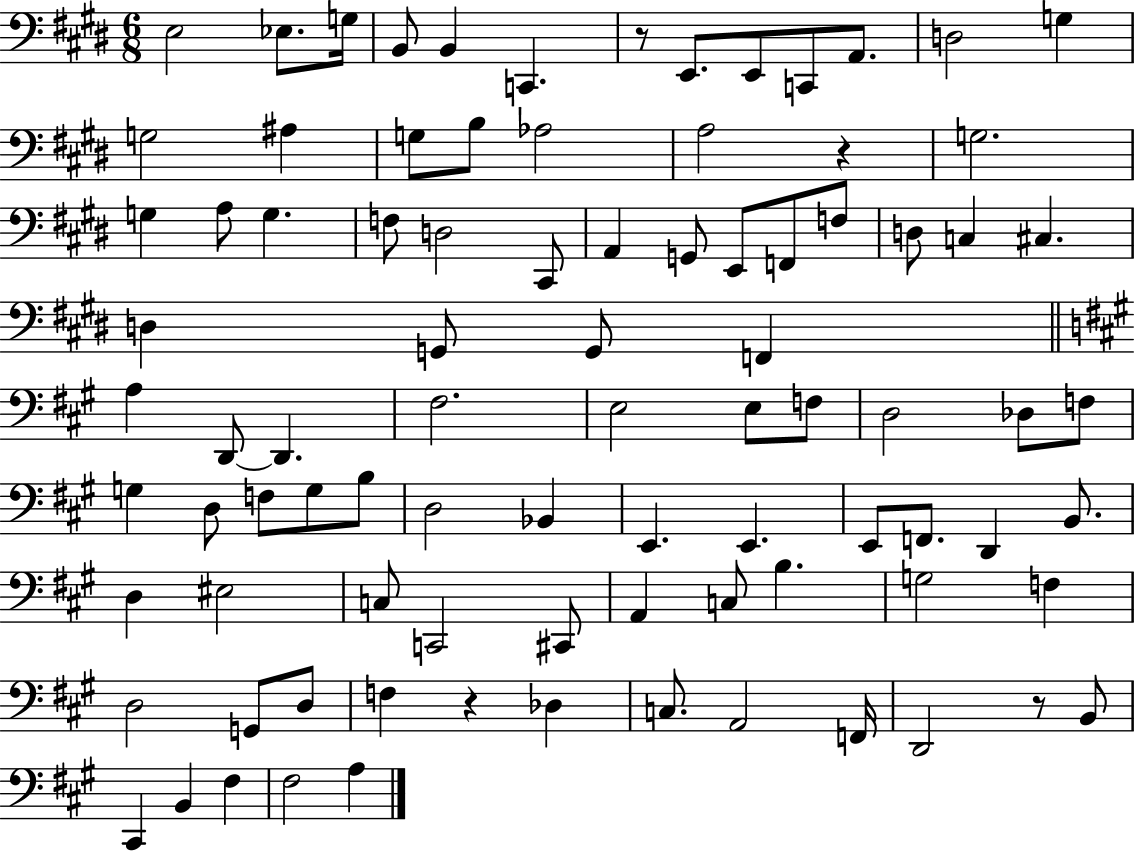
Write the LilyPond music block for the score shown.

{
  \clef bass
  \numericTimeSignature
  \time 6/8
  \key e \major
  e2 ees8. g16 | b,8 b,4 c,4. | r8 e,8. e,8 c,8 a,8. | d2 g4 | \break g2 ais4 | g8 b8 aes2 | a2 r4 | g2. | \break g4 a8 g4. | f8 d2 cis,8 | a,4 g,8 e,8 f,8 f8 | d8 c4 cis4. | \break d4 g,8 g,8 f,4 | \bar "||" \break \key a \major a4 d,8~ d,4. | fis2. | e2 e8 f8 | d2 des8 f8 | \break g4 d8 f8 g8 b8 | d2 bes,4 | e,4. e,4. | e,8 f,8. d,4 b,8. | \break d4 eis2 | c8 c,2 cis,8 | a,4 c8 b4. | g2 f4 | \break d2 g,8 d8 | f4 r4 des4 | c8. a,2 f,16 | d,2 r8 b,8 | \break cis,4 b,4 fis4 | fis2 a4 | \bar "|."
}